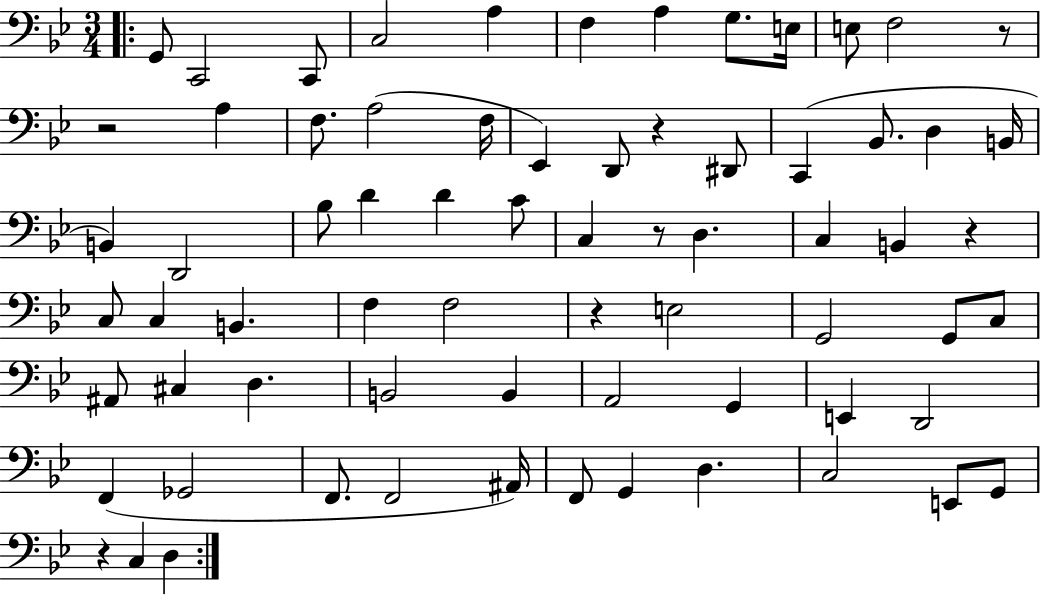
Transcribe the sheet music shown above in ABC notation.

X:1
T:
M:3/4
L:1/8
K:Bb clef=bass
|: G,, C,,4 C,, | C,4 A,2 | F,2 A,2 G,3/2 =E,/2 | =E, F,4 z |
z4 A,2 | F,3/2 (A,4 F,/2 | E,,2) D,, z2 ^D,, | (C,,2 B,,3/2 D,2 =B,,/2 |
=B,,2) D,,4 | B, D2 D2 C | C,2 z D,3 | C,2 =B,,2 z2 |
C, C,2 =B,,3 | F,2 F,4 | z2 =E,4 | G,,4 G,, C, |
^A,, ^C,2 D,3 | =B,,4 =B,,2 | A,,4 G,,2 | =E,,2 D,,4 |
(F,,2 _G,,4 | F,,3/2 F,,4 ^A,,/2) | F,, G,,2 D,3 | C,4 =E,, G,, |
z2 C,2 D,2 :|